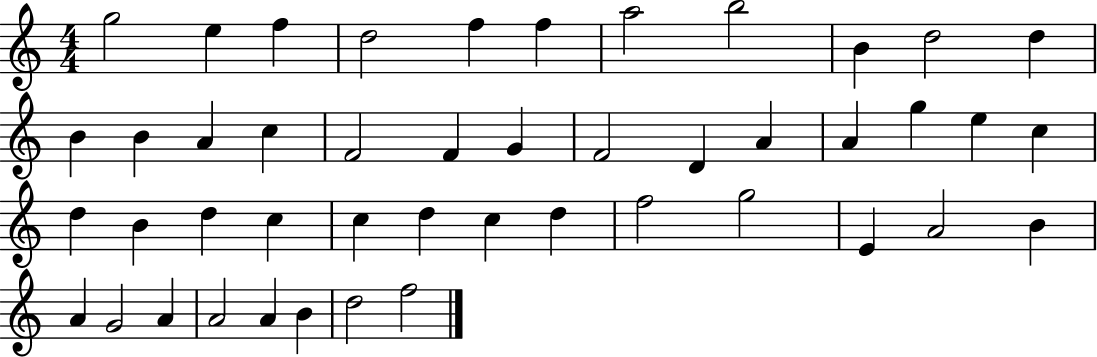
{
  \clef treble
  \numericTimeSignature
  \time 4/4
  \key c \major
  g''2 e''4 f''4 | d''2 f''4 f''4 | a''2 b''2 | b'4 d''2 d''4 | \break b'4 b'4 a'4 c''4 | f'2 f'4 g'4 | f'2 d'4 a'4 | a'4 g''4 e''4 c''4 | \break d''4 b'4 d''4 c''4 | c''4 d''4 c''4 d''4 | f''2 g''2 | e'4 a'2 b'4 | \break a'4 g'2 a'4 | a'2 a'4 b'4 | d''2 f''2 | \bar "|."
}